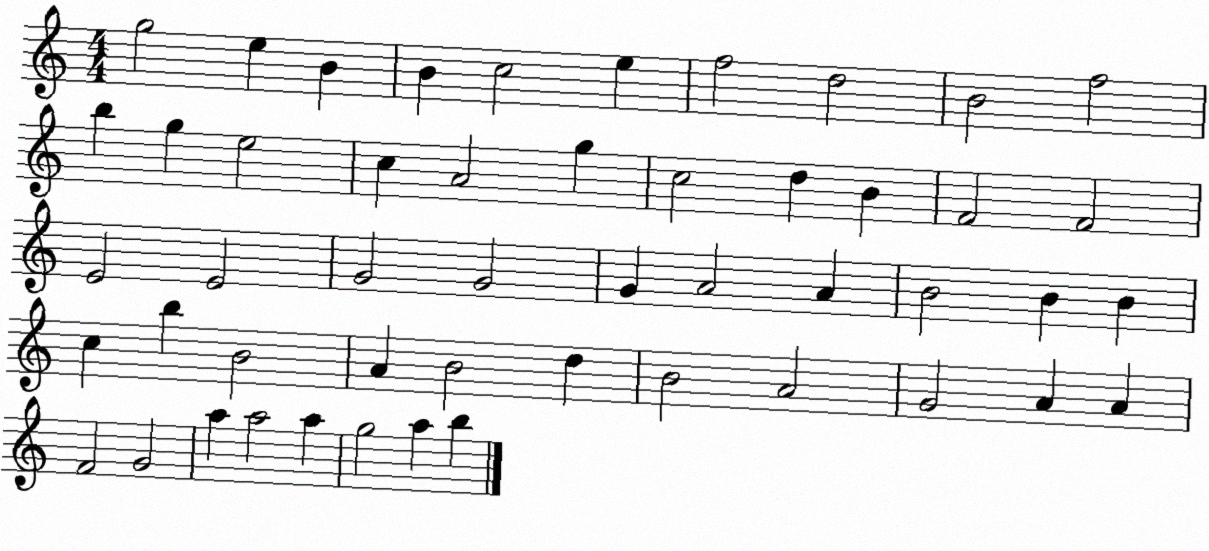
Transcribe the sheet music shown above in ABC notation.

X:1
T:
M:4/4
L:1/8
K:C
g4 e2 B2 | B2 c4 e2 | f4 d4 | B4 f4 |
b2 g2 e4 | c2 A4 g2 | c4 d2 B2 | F4 F4 |
E4 E4 | G4 G4 | G2 A4 A2 | B4 B2 B2 |
c2 b2 B4 | A2 B4 d2 | B4 A4 | G4 A2 A2 |
F4 G4 | a2 a4 a2 | g4 a2 b2 |]